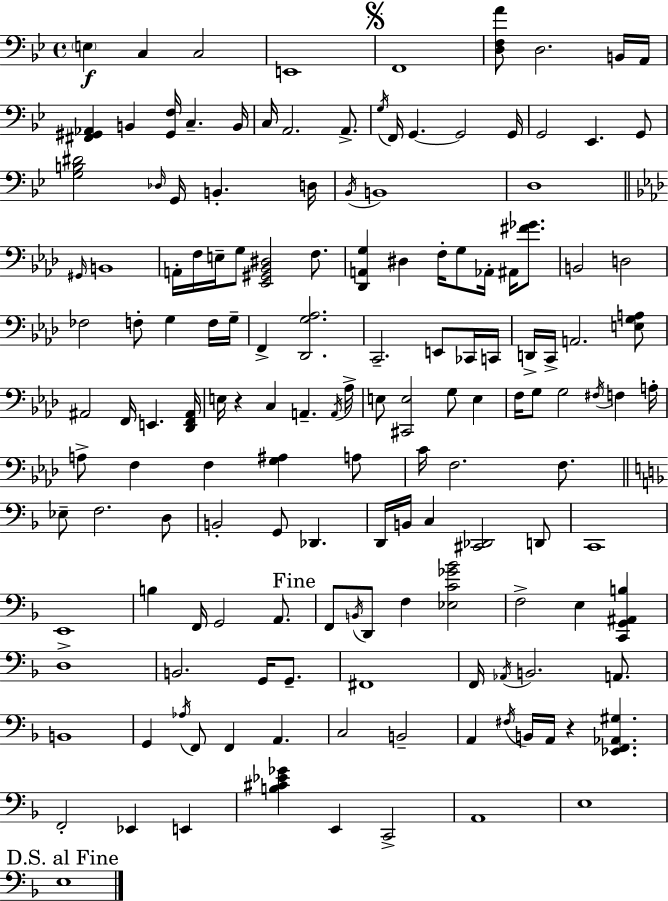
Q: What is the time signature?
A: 4/4